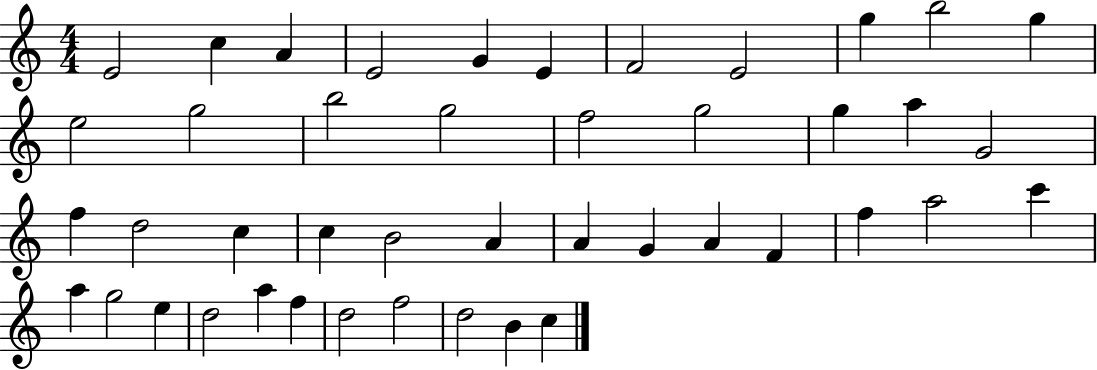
{
  \clef treble
  \numericTimeSignature
  \time 4/4
  \key c \major
  e'2 c''4 a'4 | e'2 g'4 e'4 | f'2 e'2 | g''4 b''2 g''4 | \break e''2 g''2 | b''2 g''2 | f''2 g''2 | g''4 a''4 g'2 | \break f''4 d''2 c''4 | c''4 b'2 a'4 | a'4 g'4 a'4 f'4 | f''4 a''2 c'''4 | \break a''4 g''2 e''4 | d''2 a''4 f''4 | d''2 f''2 | d''2 b'4 c''4 | \break \bar "|."
}